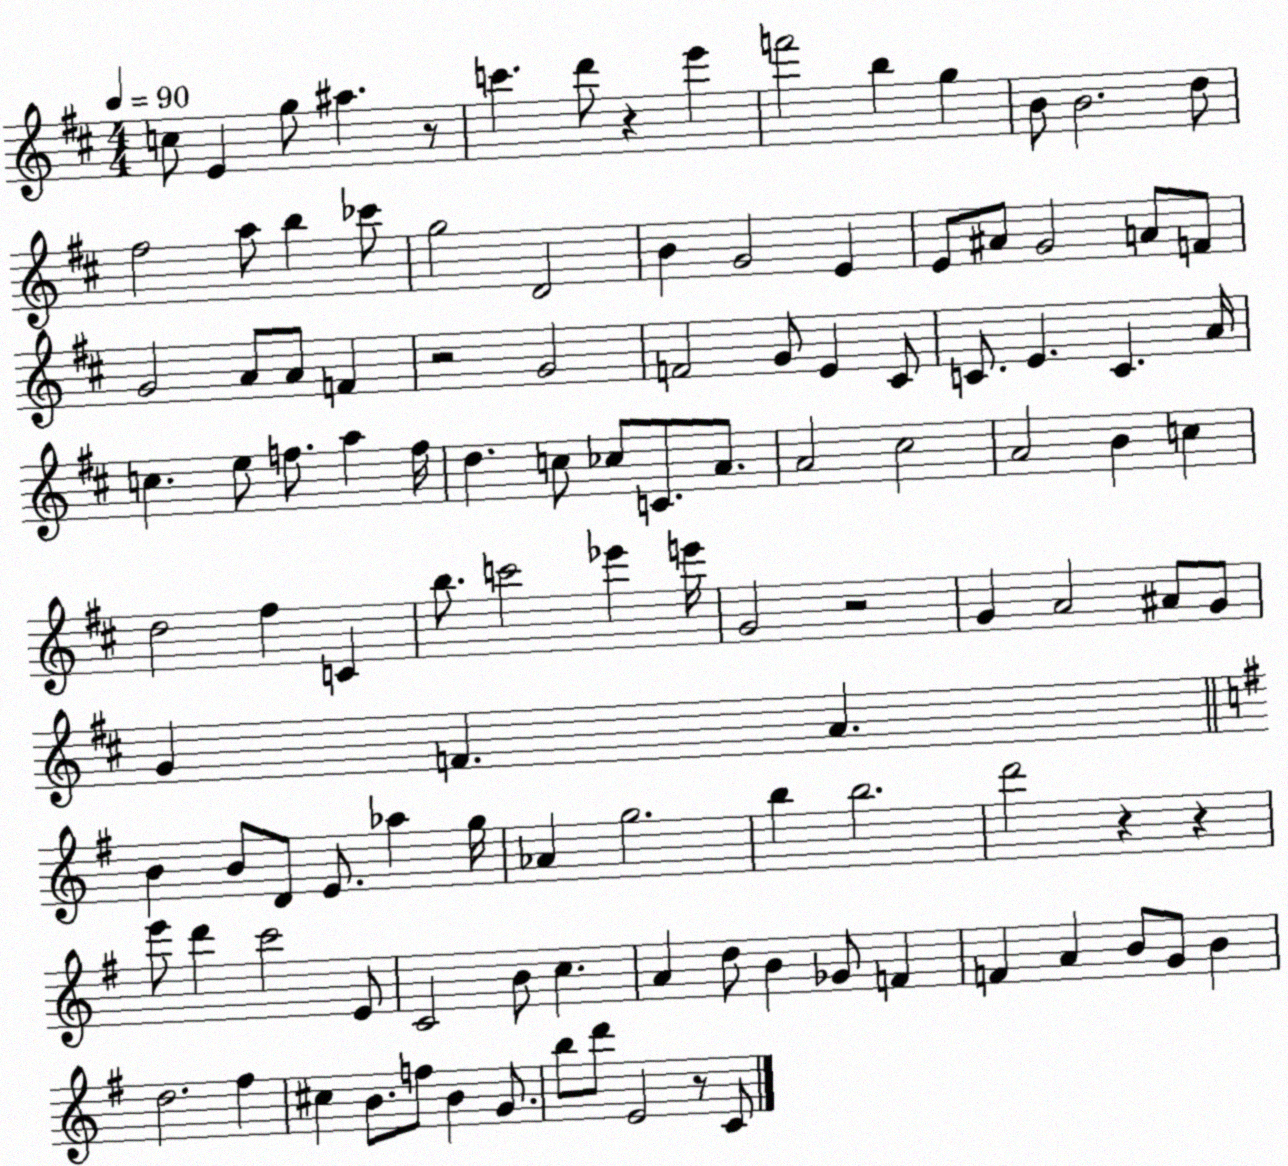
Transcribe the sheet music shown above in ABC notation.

X:1
T:
M:4/4
L:1/8
Q:1/4=90
K:D
=c E2 g ^a3 z | =c'3 d' z2 e'2 | =f'4 b2 g2 | B B6 d |
f4 a b2 _c' | g4 D4 | B2 G4 E2 | E ^A G4 =A =F |
G4 A A =F2 | z4 G4 | =F4 G E2 C | =C3/2 E3 =C3 A/2 |
=c3 e =f3/2 a2 =f/2 | d3 =c _c =C3/2 A3/2 | A4 c4 | A4 B2 =c2 |
d4 f2 =C2 | b3/2 =c'4 _e'2 =e'/2 | G4 z4 | G2 A4 ^A G |
G2 =F3 A3 ||
K:G
B2 B D E3/2 _a2 g/2 | _A2 g6 | b2 b6 | d'4 z2 z2 |
e' d'2 c'4 E | C4 B c3 | A2 d B2 _G =F2 | =F2 A2 B G B2 |
d6 f2 | ^c2 B3/2 =f B2 G3/2 | b d' E4 z C |]